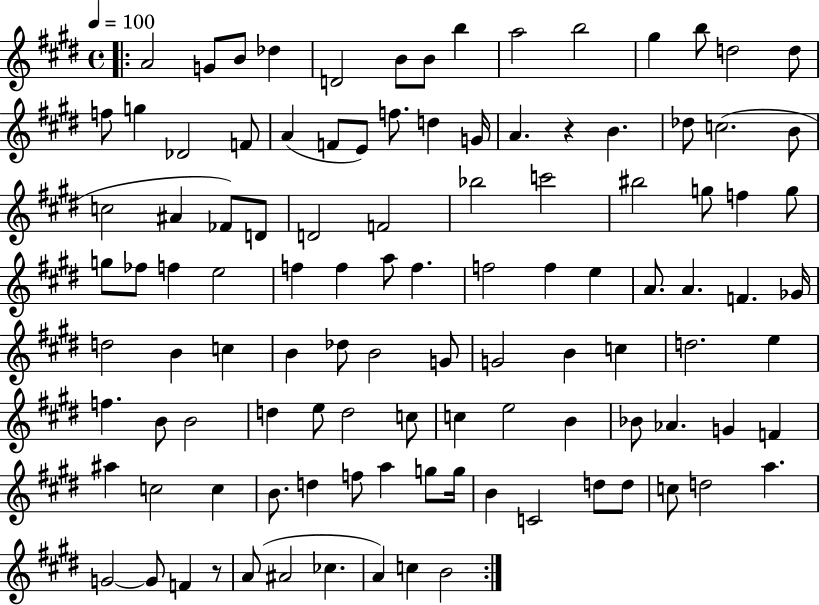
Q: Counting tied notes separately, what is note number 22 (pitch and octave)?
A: F5